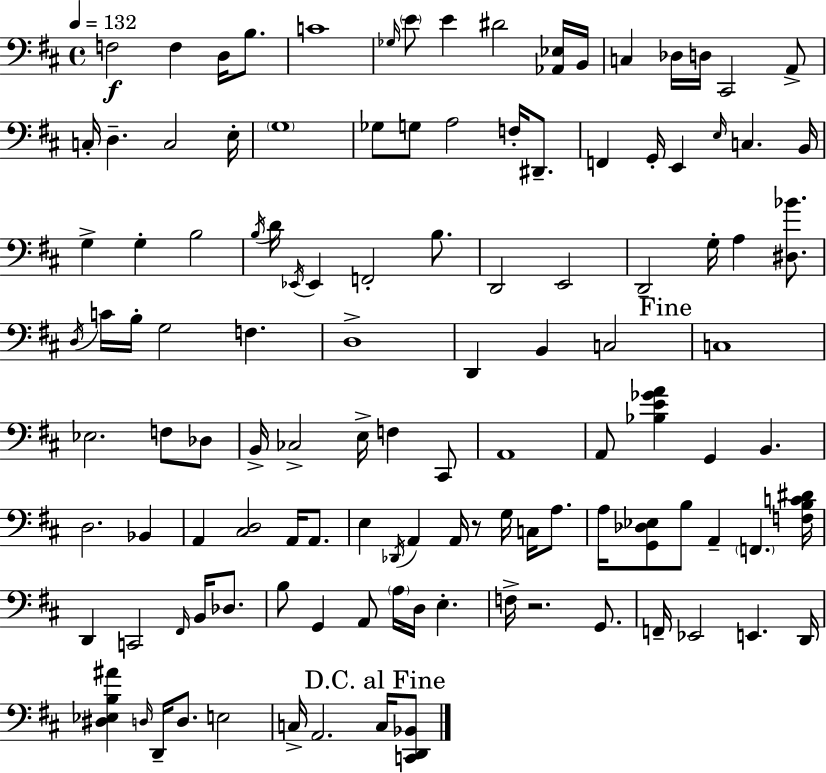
F3/h F3/q D3/s B3/e. C4/w {Gb3/s} E4/e E4/q D#4/h [Ab2,Eb3]/s B2/s C3/q Db3/s D3/s C#2/h A2/e C3/s D3/q. C3/h E3/s G3/w Gb3/e G3/e A3/h F3/s D#2/e. F2/q G2/s E2/q {E3/s} C3/q. B2/s G3/q G3/q B3/h {B3/s} D4/s {Eb2/s} Eb2/q F2/h B3/e. D2/h E2/h D2/h G3/s A3/q [D#3,Bb4]/e. {D3/s} C4/s B3/s G3/h F3/q. D3/w D2/q B2/q C3/h C3/w Eb3/h. F3/e Db3/e B2/s Cb3/h E3/s F3/q C#2/e A2/w A2/e [Bb3,E4,Gb4,A4]/q G2/q B2/q. D3/h. Bb2/q A2/q [C#3,D3]/h A2/s A2/e. E3/q {Db2/s} A2/q A2/s R/e G3/s C3/s A3/e. A3/s [G2,Db3,Eb3]/e B3/e A2/q F2/q. [F3,B3,C4,D#4]/s D2/q C2/h {F#2/s} B2/s Db3/e. B3/e G2/q A2/e A3/s D3/s E3/q. F3/s R/h. G2/e. F2/s Eb2/h E2/q. D2/s [D#3,Eb3,B3,A#4]/q {D3/s} D2/s D3/e. E3/h C3/s A2/h. C3/s [C2,D2,Bb2]/e